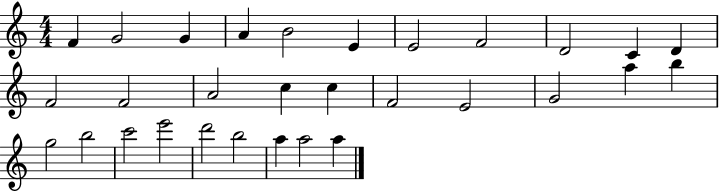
F4/q G4/h G4/q A4/q B4/h E4/q E4/h F4/h D4/h C4/q D4/q F4/h F4/h A4/h C5/q C5/q F4/h E4/h G4/h A5/q B5/q G5/h B5/h C6/h E6/h D6/h B5/h A5/q A5/h A5/q